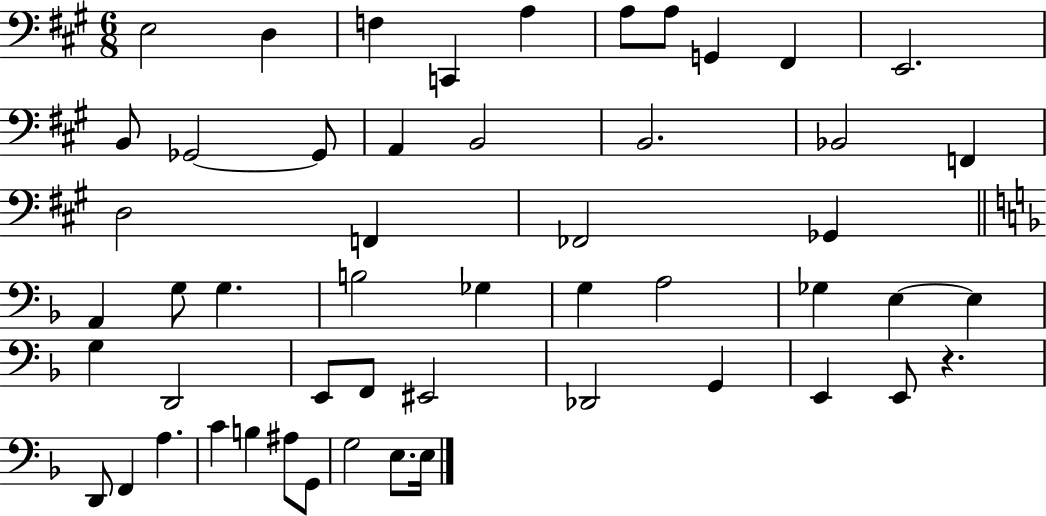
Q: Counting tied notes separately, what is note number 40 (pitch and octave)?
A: E2